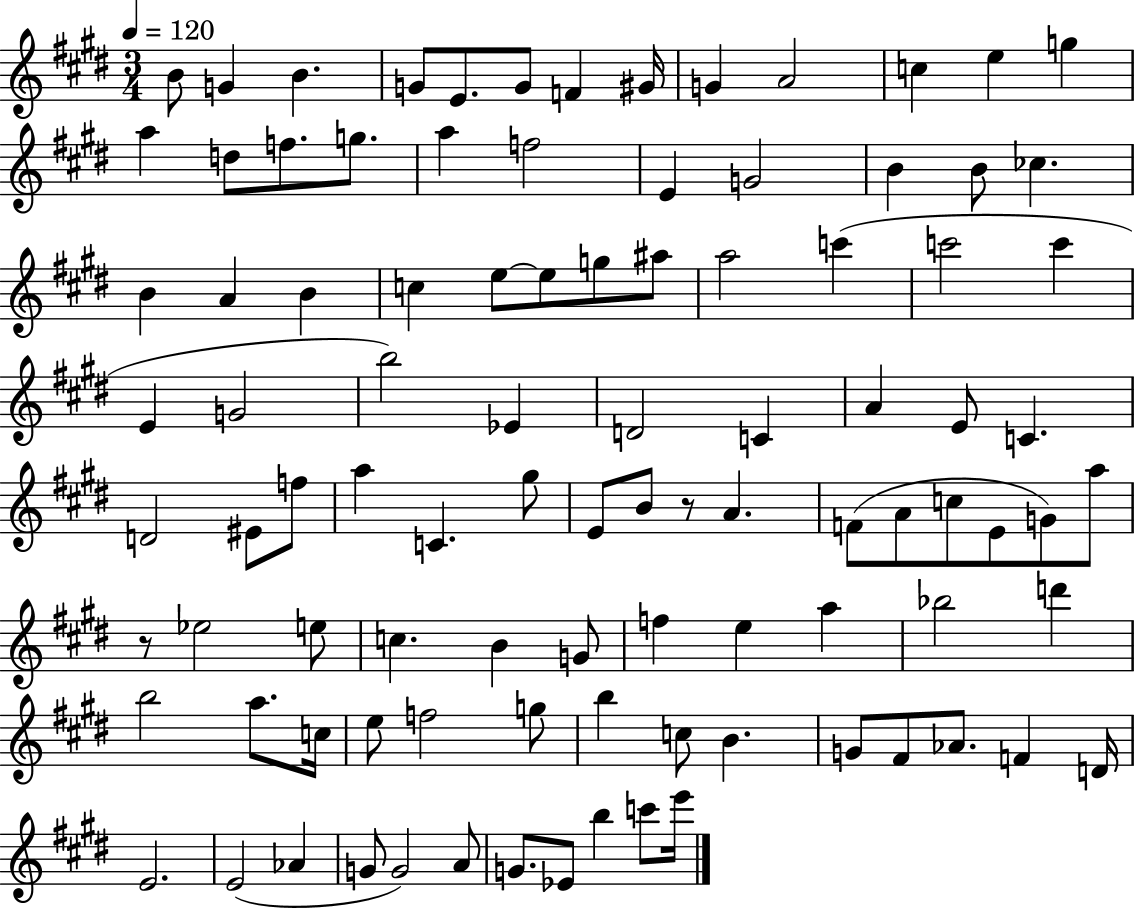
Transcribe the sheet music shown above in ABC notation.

X:1
T:
M:3/4
L:1/8
Q:1/4=120
K:E
B =G2 B3 | =G E3/2 =G =F2 ^G/2 | =G2 A4 | =c2 e2 =g2 |
a2 =d =f3/2 =g3/2 | a2 =f4 | E2 =G4 | B2 B _c3 |
B2 A2 B2 | =c2 e- e =g ^a | a4 (=c'2 | =c'4 =c'2 |
E2 =G4 | b4) _E2 | =D4 =C2 | A2 E =C3 |
=D4 ^E =f | a2 =C3 g | E B z A3 | (=F A =c E =G) a |
z _e4 =e | =c3 B2 =G | =f2 e2 a2 | _b4 =d'2 |
b4 a3/2 =c/2 | e =f4 =g | b2 =c B3 | =G F _A3/2 =F2 =D/2 |
E6 | (E4 _A2 | =G =G4) A | =G3/2 _E b2 =c' =e'/2 |]